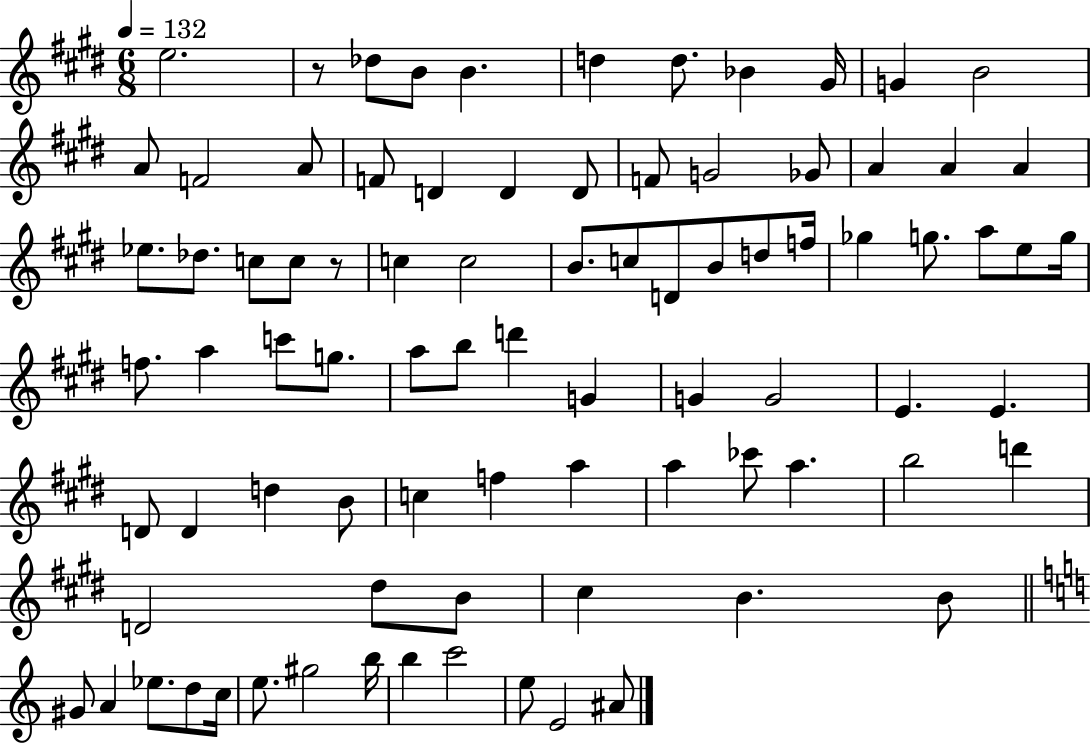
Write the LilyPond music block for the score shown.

{
  \clef treble
  \numericTimeSignature
  \time 6/8
  \key e \major
  \tempo 4 = 132
  e''2. | r8 des''8 b'8 b'4. | d''4 d''8. bes'4 gis'16 | g'4 b'2 | \break a'8 f'2 a'8 | f'8 d'4 d'4 d'8 | f'8 g'2 ges'8 | a'4 a'4 a'4 | \break ees''8. des''8. c''8 c''8 r8 | c''4 c''2 | b'8. c''8 d'8 b'8 d''8 f''16 | ges''4 g''8. a''8 e''8 g''16 | \break f''8. a''4 c'''8 g''8. | a''8 b''8 d'''4 g'4 | g'4 g'2 | e'4. e'4. | \break d'8 d'4 d''4 b'8 | c''4 f''4 a''4 | a''4 ces'''8 a''4. | b''2 d'''4 | \break d'2 dis''8 b'8 | cis''4 b'4. b'8 | \bar "||" \break \key c \major gis'8 a'4 ees''8. d''8 c''16 | e''8. gis''2 b''16 | b''4 c'''2 | e''8 e'2 ais'8 | \break \bar "|."
}